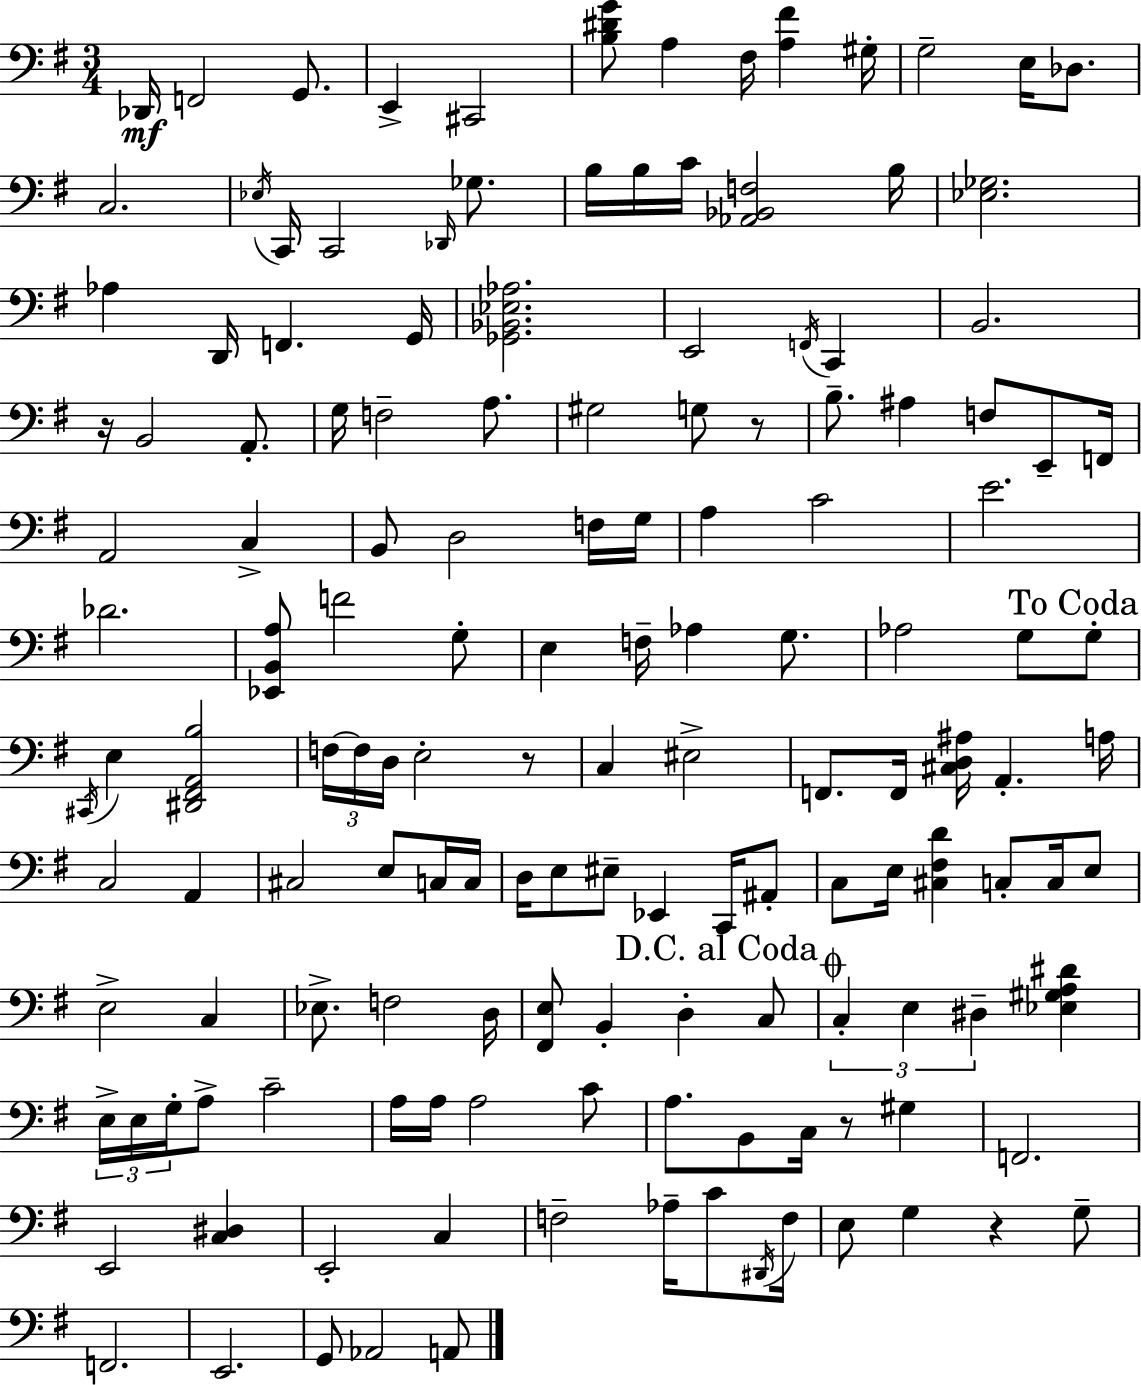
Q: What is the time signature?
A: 3/4